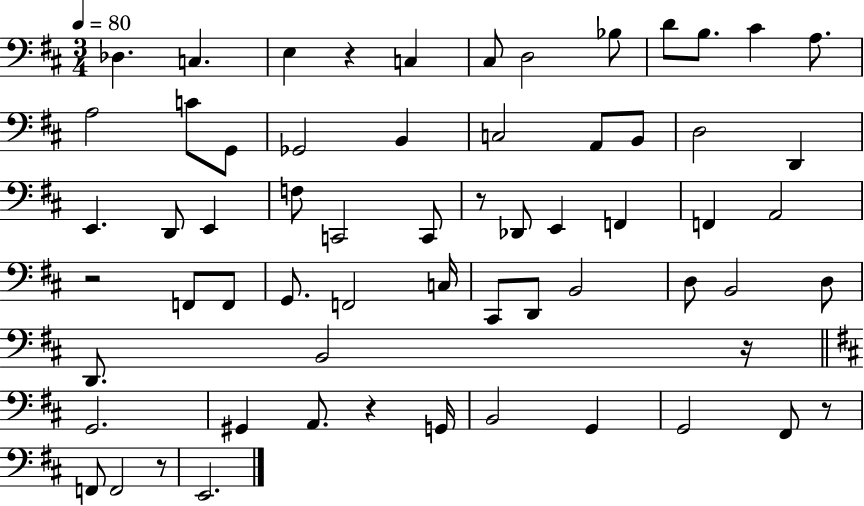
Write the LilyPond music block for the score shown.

{
  \clef bass
  \numericTimeSignature
  \time 3/4
  \key d \major
  \tempo 4 = 80
  des4. c4. | e4 r4 c4 | cis8 d2 bes8 | d'8 b8. cis'4 a8. | \break a2 c'8 g,8 | ges,2 b,4 | c2 a,8 b,8 | d2 d,4 | \break e,4. d,8 e,4 | f8 c,2 c,8 | r8 des,8 e,4 f,4 | f,4 a,2 | \break r2 f,8 f,8 | g,8. f,2 c16 | cis,8 d,8 b,2 | d8 b,2 d8 | \break d,8. b,2 r16 | \bar "||" \break \key d \major g,2. | gis,4 a,8. r4 g,16 | b,2 g,4 | g,2 fis,8 r8 | \break f,8 f,2 r8 | e,2. | \bar "|."
}